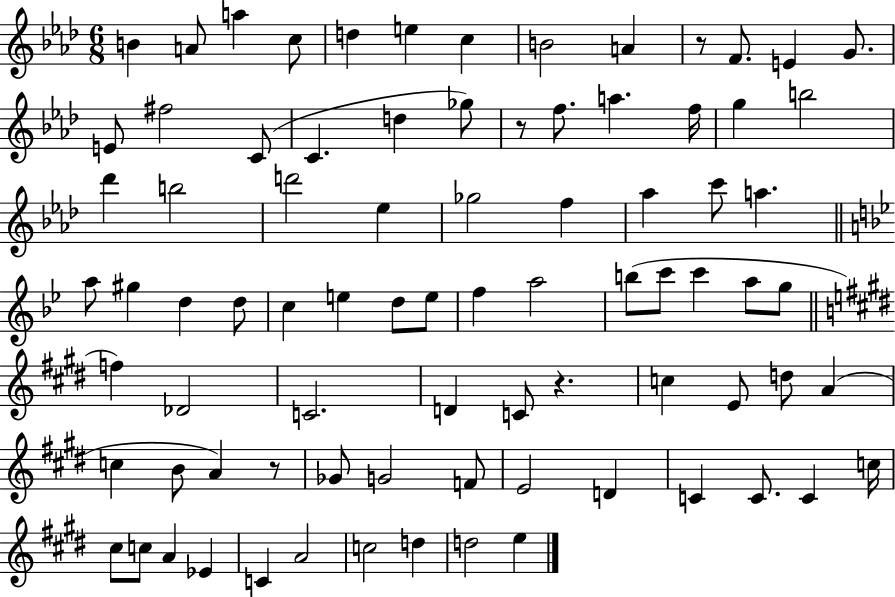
B4/q A4/e A5/q C5/e D5/q E5/q C5/q B4/h A4/q R/e F4/e. E4/q G4/e. E4/e F#5/h C4/e C4/q. D5/q Gb5/e R/e F5/e. A5/q. F5/s G5/q B5/h Db6/q B5/h D6/h Eb5/q Gb5/h F5/q Ab5/q C6/e A5/q. A5/e G#5/q D5/q D5/e C5/q E5/q D5/e E5/e F5/q A5/h B5/e C6/e C6/q A5/e G5/e F5/q Db4/h C4/h. D4/q C4/e R/q. C5/q E4/e D5/e A4/q C5/q B4/e A4/q R/e Gb4/e G4/h F4/e E4/h D4/q C4/q C4/e. C4/q C5/s C#5/e C5/e A4/q Eb4/q C4/q A4/h C5/h D5/q D5/h E5/q